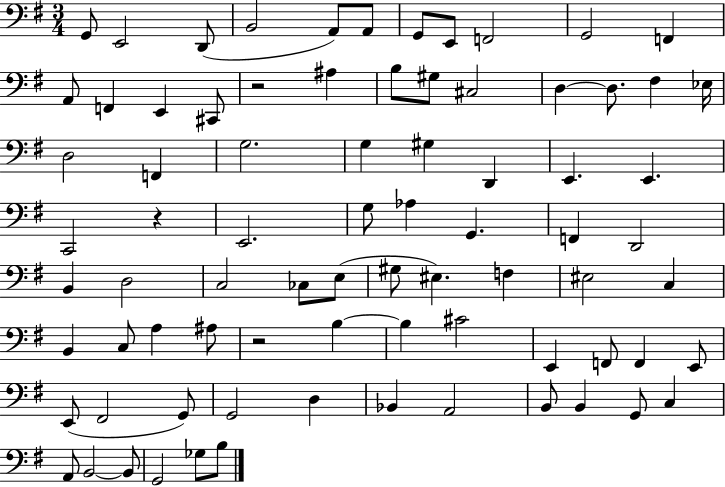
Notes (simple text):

G2/e E2/h D2/e B2/h A2/e A2/e G2/e E2/e F2/h G2/h F2/q A2/e F2/q E2/q C#2/e R/h A#3/q B3/e G#3/e C#3/h D3/q D3/e. F#3/q Eb3/s D3/h F2/q G3/h. G3/q G#3/q D2/q E2/q. E2/q. C2/h R/q E2/h. G3/e Ab3/q G2/q. F2/q D2/h B2/q D3/h C3/h Cb3/e E3/e G#3/e E#3/q. F3/q E#3/h C3/q B2/q C3/e A3/q A#3/e R/h B3/q B3/q C#4/h E2/q F2/e F2/q E2/e E2/e F#2/h G2/e G2/h D3/q Bb2/q A2/h B2/e B2/q G2/e C3/q A2/e B2/h B2/e G2/h Gb3/e B3/e